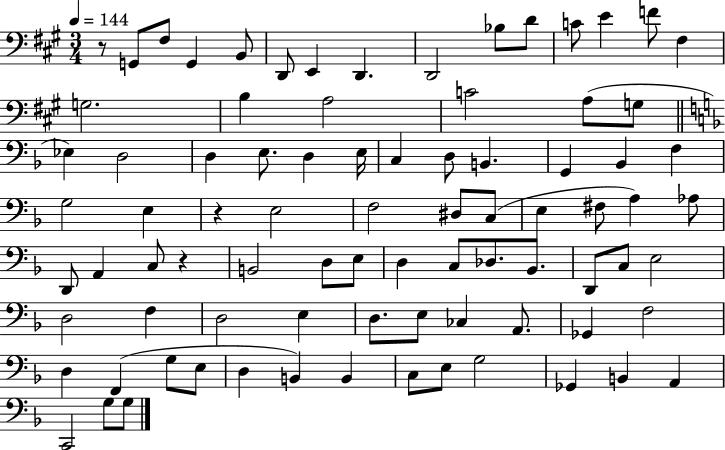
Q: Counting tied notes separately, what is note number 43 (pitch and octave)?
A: D2